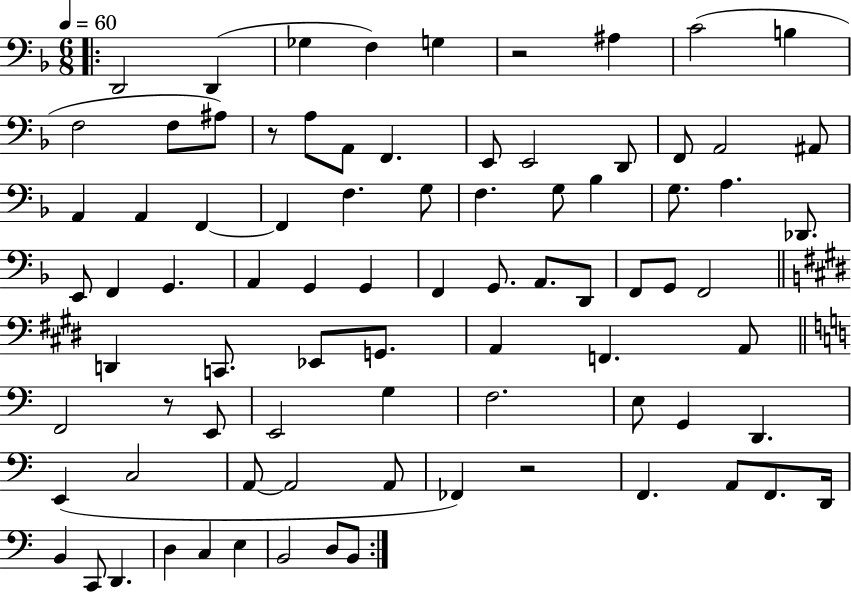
X:1
T:
M:6/8
L:1/8
Q:1/4=60
K:F clef=bass
|: D,,4 (D,,2 | _G,2 F,2) =G,2 | z4 ^A,2 | (C4 =B,2 |
F,4 F, ^A,) | z A, A,, F,,3 | E,, E,,4 D,, | F,, A,,4 ^A,, |
A,,2 A,,2 F,,2- | F,,2 F,3 G, | F,3 G, B,2 | G,3/2 A,3 _D,,3/2 |
E,, F,,2 G,,3 | A,,2 G,,2 G,,2 | F,,2 G,,3/2 A,,3/2 D,, | F,, G,, F,,4 ||
K:E clef=bass
=D,,2 =C,,3/2 _E,, =G,,3/2 | A,,2 =F,,3 A,, ||
K:C clef=bass
F,,4 z E,, | E,,4 G,2 | F,6 | E, G,,2 D,,3 |
(E,,2 C,4 | A,,- A,,4 A,, | _F,,2) z4 | F,,3 A,, F,,3/2 D,,/2 |
B,,2 C,, D,,3 | D,2 C,2 E,2 | B,,4 D, B,, :|